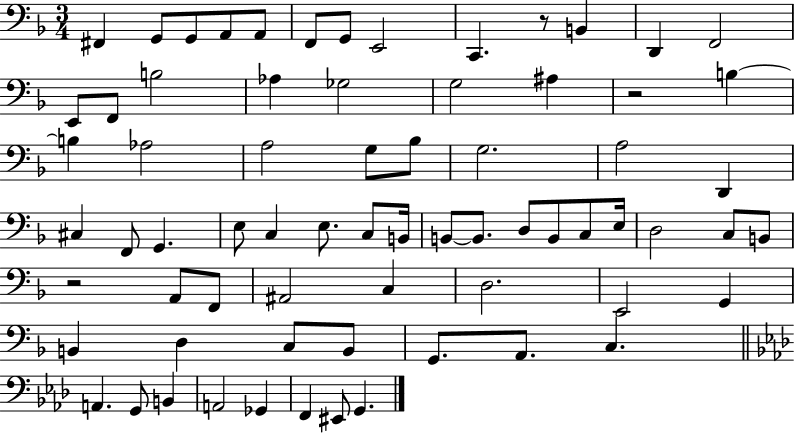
F#2/q G2/e G2/e A2/e A2/e F2/e G2/e E2/h C2/q. R/e B2/q D2/q F2/h E2/e F2/e B3/h Ab3/q Gb3/h G3/h A#3/q R/h B3/q B3/q Ab3/h A3/h G3/e Bb3/e G3/h. A3/h D2/q C#3/q F2/e G2/q. E3/e C3/q E3/e. C3/e B2/s B2/e B2/e. D3/e B2/e C3/e E3/s D3/h C3/e B2/e R/h A2/e F2/e A#2/h C3/q D3/h. E2/h G2/q B2/q D3/q C3/e B2/e G2/e. A2/e. C3/q. A2/q. G2/e B2/q A2/h Gb2/q F2/q E#2/e G2/q.